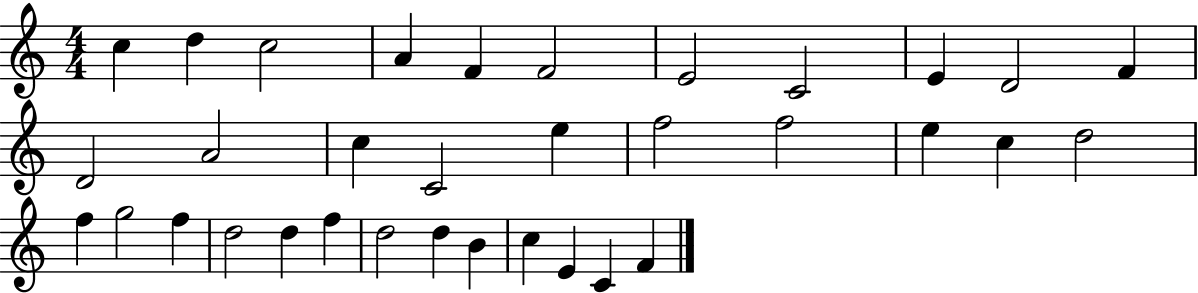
C5/q D5/q C5/h A4/q F4/q F4/h E4/h C4/h E4/q D4/h F4/q D4/h A4/h C5/q C4/h E5/q F5/h F5/h E5/q C5/q D5/h F5/q G5/h F5/q D5/h D5/q F5/q D5/h D5/q B4/q C5/q E4/q C4/q F4/q